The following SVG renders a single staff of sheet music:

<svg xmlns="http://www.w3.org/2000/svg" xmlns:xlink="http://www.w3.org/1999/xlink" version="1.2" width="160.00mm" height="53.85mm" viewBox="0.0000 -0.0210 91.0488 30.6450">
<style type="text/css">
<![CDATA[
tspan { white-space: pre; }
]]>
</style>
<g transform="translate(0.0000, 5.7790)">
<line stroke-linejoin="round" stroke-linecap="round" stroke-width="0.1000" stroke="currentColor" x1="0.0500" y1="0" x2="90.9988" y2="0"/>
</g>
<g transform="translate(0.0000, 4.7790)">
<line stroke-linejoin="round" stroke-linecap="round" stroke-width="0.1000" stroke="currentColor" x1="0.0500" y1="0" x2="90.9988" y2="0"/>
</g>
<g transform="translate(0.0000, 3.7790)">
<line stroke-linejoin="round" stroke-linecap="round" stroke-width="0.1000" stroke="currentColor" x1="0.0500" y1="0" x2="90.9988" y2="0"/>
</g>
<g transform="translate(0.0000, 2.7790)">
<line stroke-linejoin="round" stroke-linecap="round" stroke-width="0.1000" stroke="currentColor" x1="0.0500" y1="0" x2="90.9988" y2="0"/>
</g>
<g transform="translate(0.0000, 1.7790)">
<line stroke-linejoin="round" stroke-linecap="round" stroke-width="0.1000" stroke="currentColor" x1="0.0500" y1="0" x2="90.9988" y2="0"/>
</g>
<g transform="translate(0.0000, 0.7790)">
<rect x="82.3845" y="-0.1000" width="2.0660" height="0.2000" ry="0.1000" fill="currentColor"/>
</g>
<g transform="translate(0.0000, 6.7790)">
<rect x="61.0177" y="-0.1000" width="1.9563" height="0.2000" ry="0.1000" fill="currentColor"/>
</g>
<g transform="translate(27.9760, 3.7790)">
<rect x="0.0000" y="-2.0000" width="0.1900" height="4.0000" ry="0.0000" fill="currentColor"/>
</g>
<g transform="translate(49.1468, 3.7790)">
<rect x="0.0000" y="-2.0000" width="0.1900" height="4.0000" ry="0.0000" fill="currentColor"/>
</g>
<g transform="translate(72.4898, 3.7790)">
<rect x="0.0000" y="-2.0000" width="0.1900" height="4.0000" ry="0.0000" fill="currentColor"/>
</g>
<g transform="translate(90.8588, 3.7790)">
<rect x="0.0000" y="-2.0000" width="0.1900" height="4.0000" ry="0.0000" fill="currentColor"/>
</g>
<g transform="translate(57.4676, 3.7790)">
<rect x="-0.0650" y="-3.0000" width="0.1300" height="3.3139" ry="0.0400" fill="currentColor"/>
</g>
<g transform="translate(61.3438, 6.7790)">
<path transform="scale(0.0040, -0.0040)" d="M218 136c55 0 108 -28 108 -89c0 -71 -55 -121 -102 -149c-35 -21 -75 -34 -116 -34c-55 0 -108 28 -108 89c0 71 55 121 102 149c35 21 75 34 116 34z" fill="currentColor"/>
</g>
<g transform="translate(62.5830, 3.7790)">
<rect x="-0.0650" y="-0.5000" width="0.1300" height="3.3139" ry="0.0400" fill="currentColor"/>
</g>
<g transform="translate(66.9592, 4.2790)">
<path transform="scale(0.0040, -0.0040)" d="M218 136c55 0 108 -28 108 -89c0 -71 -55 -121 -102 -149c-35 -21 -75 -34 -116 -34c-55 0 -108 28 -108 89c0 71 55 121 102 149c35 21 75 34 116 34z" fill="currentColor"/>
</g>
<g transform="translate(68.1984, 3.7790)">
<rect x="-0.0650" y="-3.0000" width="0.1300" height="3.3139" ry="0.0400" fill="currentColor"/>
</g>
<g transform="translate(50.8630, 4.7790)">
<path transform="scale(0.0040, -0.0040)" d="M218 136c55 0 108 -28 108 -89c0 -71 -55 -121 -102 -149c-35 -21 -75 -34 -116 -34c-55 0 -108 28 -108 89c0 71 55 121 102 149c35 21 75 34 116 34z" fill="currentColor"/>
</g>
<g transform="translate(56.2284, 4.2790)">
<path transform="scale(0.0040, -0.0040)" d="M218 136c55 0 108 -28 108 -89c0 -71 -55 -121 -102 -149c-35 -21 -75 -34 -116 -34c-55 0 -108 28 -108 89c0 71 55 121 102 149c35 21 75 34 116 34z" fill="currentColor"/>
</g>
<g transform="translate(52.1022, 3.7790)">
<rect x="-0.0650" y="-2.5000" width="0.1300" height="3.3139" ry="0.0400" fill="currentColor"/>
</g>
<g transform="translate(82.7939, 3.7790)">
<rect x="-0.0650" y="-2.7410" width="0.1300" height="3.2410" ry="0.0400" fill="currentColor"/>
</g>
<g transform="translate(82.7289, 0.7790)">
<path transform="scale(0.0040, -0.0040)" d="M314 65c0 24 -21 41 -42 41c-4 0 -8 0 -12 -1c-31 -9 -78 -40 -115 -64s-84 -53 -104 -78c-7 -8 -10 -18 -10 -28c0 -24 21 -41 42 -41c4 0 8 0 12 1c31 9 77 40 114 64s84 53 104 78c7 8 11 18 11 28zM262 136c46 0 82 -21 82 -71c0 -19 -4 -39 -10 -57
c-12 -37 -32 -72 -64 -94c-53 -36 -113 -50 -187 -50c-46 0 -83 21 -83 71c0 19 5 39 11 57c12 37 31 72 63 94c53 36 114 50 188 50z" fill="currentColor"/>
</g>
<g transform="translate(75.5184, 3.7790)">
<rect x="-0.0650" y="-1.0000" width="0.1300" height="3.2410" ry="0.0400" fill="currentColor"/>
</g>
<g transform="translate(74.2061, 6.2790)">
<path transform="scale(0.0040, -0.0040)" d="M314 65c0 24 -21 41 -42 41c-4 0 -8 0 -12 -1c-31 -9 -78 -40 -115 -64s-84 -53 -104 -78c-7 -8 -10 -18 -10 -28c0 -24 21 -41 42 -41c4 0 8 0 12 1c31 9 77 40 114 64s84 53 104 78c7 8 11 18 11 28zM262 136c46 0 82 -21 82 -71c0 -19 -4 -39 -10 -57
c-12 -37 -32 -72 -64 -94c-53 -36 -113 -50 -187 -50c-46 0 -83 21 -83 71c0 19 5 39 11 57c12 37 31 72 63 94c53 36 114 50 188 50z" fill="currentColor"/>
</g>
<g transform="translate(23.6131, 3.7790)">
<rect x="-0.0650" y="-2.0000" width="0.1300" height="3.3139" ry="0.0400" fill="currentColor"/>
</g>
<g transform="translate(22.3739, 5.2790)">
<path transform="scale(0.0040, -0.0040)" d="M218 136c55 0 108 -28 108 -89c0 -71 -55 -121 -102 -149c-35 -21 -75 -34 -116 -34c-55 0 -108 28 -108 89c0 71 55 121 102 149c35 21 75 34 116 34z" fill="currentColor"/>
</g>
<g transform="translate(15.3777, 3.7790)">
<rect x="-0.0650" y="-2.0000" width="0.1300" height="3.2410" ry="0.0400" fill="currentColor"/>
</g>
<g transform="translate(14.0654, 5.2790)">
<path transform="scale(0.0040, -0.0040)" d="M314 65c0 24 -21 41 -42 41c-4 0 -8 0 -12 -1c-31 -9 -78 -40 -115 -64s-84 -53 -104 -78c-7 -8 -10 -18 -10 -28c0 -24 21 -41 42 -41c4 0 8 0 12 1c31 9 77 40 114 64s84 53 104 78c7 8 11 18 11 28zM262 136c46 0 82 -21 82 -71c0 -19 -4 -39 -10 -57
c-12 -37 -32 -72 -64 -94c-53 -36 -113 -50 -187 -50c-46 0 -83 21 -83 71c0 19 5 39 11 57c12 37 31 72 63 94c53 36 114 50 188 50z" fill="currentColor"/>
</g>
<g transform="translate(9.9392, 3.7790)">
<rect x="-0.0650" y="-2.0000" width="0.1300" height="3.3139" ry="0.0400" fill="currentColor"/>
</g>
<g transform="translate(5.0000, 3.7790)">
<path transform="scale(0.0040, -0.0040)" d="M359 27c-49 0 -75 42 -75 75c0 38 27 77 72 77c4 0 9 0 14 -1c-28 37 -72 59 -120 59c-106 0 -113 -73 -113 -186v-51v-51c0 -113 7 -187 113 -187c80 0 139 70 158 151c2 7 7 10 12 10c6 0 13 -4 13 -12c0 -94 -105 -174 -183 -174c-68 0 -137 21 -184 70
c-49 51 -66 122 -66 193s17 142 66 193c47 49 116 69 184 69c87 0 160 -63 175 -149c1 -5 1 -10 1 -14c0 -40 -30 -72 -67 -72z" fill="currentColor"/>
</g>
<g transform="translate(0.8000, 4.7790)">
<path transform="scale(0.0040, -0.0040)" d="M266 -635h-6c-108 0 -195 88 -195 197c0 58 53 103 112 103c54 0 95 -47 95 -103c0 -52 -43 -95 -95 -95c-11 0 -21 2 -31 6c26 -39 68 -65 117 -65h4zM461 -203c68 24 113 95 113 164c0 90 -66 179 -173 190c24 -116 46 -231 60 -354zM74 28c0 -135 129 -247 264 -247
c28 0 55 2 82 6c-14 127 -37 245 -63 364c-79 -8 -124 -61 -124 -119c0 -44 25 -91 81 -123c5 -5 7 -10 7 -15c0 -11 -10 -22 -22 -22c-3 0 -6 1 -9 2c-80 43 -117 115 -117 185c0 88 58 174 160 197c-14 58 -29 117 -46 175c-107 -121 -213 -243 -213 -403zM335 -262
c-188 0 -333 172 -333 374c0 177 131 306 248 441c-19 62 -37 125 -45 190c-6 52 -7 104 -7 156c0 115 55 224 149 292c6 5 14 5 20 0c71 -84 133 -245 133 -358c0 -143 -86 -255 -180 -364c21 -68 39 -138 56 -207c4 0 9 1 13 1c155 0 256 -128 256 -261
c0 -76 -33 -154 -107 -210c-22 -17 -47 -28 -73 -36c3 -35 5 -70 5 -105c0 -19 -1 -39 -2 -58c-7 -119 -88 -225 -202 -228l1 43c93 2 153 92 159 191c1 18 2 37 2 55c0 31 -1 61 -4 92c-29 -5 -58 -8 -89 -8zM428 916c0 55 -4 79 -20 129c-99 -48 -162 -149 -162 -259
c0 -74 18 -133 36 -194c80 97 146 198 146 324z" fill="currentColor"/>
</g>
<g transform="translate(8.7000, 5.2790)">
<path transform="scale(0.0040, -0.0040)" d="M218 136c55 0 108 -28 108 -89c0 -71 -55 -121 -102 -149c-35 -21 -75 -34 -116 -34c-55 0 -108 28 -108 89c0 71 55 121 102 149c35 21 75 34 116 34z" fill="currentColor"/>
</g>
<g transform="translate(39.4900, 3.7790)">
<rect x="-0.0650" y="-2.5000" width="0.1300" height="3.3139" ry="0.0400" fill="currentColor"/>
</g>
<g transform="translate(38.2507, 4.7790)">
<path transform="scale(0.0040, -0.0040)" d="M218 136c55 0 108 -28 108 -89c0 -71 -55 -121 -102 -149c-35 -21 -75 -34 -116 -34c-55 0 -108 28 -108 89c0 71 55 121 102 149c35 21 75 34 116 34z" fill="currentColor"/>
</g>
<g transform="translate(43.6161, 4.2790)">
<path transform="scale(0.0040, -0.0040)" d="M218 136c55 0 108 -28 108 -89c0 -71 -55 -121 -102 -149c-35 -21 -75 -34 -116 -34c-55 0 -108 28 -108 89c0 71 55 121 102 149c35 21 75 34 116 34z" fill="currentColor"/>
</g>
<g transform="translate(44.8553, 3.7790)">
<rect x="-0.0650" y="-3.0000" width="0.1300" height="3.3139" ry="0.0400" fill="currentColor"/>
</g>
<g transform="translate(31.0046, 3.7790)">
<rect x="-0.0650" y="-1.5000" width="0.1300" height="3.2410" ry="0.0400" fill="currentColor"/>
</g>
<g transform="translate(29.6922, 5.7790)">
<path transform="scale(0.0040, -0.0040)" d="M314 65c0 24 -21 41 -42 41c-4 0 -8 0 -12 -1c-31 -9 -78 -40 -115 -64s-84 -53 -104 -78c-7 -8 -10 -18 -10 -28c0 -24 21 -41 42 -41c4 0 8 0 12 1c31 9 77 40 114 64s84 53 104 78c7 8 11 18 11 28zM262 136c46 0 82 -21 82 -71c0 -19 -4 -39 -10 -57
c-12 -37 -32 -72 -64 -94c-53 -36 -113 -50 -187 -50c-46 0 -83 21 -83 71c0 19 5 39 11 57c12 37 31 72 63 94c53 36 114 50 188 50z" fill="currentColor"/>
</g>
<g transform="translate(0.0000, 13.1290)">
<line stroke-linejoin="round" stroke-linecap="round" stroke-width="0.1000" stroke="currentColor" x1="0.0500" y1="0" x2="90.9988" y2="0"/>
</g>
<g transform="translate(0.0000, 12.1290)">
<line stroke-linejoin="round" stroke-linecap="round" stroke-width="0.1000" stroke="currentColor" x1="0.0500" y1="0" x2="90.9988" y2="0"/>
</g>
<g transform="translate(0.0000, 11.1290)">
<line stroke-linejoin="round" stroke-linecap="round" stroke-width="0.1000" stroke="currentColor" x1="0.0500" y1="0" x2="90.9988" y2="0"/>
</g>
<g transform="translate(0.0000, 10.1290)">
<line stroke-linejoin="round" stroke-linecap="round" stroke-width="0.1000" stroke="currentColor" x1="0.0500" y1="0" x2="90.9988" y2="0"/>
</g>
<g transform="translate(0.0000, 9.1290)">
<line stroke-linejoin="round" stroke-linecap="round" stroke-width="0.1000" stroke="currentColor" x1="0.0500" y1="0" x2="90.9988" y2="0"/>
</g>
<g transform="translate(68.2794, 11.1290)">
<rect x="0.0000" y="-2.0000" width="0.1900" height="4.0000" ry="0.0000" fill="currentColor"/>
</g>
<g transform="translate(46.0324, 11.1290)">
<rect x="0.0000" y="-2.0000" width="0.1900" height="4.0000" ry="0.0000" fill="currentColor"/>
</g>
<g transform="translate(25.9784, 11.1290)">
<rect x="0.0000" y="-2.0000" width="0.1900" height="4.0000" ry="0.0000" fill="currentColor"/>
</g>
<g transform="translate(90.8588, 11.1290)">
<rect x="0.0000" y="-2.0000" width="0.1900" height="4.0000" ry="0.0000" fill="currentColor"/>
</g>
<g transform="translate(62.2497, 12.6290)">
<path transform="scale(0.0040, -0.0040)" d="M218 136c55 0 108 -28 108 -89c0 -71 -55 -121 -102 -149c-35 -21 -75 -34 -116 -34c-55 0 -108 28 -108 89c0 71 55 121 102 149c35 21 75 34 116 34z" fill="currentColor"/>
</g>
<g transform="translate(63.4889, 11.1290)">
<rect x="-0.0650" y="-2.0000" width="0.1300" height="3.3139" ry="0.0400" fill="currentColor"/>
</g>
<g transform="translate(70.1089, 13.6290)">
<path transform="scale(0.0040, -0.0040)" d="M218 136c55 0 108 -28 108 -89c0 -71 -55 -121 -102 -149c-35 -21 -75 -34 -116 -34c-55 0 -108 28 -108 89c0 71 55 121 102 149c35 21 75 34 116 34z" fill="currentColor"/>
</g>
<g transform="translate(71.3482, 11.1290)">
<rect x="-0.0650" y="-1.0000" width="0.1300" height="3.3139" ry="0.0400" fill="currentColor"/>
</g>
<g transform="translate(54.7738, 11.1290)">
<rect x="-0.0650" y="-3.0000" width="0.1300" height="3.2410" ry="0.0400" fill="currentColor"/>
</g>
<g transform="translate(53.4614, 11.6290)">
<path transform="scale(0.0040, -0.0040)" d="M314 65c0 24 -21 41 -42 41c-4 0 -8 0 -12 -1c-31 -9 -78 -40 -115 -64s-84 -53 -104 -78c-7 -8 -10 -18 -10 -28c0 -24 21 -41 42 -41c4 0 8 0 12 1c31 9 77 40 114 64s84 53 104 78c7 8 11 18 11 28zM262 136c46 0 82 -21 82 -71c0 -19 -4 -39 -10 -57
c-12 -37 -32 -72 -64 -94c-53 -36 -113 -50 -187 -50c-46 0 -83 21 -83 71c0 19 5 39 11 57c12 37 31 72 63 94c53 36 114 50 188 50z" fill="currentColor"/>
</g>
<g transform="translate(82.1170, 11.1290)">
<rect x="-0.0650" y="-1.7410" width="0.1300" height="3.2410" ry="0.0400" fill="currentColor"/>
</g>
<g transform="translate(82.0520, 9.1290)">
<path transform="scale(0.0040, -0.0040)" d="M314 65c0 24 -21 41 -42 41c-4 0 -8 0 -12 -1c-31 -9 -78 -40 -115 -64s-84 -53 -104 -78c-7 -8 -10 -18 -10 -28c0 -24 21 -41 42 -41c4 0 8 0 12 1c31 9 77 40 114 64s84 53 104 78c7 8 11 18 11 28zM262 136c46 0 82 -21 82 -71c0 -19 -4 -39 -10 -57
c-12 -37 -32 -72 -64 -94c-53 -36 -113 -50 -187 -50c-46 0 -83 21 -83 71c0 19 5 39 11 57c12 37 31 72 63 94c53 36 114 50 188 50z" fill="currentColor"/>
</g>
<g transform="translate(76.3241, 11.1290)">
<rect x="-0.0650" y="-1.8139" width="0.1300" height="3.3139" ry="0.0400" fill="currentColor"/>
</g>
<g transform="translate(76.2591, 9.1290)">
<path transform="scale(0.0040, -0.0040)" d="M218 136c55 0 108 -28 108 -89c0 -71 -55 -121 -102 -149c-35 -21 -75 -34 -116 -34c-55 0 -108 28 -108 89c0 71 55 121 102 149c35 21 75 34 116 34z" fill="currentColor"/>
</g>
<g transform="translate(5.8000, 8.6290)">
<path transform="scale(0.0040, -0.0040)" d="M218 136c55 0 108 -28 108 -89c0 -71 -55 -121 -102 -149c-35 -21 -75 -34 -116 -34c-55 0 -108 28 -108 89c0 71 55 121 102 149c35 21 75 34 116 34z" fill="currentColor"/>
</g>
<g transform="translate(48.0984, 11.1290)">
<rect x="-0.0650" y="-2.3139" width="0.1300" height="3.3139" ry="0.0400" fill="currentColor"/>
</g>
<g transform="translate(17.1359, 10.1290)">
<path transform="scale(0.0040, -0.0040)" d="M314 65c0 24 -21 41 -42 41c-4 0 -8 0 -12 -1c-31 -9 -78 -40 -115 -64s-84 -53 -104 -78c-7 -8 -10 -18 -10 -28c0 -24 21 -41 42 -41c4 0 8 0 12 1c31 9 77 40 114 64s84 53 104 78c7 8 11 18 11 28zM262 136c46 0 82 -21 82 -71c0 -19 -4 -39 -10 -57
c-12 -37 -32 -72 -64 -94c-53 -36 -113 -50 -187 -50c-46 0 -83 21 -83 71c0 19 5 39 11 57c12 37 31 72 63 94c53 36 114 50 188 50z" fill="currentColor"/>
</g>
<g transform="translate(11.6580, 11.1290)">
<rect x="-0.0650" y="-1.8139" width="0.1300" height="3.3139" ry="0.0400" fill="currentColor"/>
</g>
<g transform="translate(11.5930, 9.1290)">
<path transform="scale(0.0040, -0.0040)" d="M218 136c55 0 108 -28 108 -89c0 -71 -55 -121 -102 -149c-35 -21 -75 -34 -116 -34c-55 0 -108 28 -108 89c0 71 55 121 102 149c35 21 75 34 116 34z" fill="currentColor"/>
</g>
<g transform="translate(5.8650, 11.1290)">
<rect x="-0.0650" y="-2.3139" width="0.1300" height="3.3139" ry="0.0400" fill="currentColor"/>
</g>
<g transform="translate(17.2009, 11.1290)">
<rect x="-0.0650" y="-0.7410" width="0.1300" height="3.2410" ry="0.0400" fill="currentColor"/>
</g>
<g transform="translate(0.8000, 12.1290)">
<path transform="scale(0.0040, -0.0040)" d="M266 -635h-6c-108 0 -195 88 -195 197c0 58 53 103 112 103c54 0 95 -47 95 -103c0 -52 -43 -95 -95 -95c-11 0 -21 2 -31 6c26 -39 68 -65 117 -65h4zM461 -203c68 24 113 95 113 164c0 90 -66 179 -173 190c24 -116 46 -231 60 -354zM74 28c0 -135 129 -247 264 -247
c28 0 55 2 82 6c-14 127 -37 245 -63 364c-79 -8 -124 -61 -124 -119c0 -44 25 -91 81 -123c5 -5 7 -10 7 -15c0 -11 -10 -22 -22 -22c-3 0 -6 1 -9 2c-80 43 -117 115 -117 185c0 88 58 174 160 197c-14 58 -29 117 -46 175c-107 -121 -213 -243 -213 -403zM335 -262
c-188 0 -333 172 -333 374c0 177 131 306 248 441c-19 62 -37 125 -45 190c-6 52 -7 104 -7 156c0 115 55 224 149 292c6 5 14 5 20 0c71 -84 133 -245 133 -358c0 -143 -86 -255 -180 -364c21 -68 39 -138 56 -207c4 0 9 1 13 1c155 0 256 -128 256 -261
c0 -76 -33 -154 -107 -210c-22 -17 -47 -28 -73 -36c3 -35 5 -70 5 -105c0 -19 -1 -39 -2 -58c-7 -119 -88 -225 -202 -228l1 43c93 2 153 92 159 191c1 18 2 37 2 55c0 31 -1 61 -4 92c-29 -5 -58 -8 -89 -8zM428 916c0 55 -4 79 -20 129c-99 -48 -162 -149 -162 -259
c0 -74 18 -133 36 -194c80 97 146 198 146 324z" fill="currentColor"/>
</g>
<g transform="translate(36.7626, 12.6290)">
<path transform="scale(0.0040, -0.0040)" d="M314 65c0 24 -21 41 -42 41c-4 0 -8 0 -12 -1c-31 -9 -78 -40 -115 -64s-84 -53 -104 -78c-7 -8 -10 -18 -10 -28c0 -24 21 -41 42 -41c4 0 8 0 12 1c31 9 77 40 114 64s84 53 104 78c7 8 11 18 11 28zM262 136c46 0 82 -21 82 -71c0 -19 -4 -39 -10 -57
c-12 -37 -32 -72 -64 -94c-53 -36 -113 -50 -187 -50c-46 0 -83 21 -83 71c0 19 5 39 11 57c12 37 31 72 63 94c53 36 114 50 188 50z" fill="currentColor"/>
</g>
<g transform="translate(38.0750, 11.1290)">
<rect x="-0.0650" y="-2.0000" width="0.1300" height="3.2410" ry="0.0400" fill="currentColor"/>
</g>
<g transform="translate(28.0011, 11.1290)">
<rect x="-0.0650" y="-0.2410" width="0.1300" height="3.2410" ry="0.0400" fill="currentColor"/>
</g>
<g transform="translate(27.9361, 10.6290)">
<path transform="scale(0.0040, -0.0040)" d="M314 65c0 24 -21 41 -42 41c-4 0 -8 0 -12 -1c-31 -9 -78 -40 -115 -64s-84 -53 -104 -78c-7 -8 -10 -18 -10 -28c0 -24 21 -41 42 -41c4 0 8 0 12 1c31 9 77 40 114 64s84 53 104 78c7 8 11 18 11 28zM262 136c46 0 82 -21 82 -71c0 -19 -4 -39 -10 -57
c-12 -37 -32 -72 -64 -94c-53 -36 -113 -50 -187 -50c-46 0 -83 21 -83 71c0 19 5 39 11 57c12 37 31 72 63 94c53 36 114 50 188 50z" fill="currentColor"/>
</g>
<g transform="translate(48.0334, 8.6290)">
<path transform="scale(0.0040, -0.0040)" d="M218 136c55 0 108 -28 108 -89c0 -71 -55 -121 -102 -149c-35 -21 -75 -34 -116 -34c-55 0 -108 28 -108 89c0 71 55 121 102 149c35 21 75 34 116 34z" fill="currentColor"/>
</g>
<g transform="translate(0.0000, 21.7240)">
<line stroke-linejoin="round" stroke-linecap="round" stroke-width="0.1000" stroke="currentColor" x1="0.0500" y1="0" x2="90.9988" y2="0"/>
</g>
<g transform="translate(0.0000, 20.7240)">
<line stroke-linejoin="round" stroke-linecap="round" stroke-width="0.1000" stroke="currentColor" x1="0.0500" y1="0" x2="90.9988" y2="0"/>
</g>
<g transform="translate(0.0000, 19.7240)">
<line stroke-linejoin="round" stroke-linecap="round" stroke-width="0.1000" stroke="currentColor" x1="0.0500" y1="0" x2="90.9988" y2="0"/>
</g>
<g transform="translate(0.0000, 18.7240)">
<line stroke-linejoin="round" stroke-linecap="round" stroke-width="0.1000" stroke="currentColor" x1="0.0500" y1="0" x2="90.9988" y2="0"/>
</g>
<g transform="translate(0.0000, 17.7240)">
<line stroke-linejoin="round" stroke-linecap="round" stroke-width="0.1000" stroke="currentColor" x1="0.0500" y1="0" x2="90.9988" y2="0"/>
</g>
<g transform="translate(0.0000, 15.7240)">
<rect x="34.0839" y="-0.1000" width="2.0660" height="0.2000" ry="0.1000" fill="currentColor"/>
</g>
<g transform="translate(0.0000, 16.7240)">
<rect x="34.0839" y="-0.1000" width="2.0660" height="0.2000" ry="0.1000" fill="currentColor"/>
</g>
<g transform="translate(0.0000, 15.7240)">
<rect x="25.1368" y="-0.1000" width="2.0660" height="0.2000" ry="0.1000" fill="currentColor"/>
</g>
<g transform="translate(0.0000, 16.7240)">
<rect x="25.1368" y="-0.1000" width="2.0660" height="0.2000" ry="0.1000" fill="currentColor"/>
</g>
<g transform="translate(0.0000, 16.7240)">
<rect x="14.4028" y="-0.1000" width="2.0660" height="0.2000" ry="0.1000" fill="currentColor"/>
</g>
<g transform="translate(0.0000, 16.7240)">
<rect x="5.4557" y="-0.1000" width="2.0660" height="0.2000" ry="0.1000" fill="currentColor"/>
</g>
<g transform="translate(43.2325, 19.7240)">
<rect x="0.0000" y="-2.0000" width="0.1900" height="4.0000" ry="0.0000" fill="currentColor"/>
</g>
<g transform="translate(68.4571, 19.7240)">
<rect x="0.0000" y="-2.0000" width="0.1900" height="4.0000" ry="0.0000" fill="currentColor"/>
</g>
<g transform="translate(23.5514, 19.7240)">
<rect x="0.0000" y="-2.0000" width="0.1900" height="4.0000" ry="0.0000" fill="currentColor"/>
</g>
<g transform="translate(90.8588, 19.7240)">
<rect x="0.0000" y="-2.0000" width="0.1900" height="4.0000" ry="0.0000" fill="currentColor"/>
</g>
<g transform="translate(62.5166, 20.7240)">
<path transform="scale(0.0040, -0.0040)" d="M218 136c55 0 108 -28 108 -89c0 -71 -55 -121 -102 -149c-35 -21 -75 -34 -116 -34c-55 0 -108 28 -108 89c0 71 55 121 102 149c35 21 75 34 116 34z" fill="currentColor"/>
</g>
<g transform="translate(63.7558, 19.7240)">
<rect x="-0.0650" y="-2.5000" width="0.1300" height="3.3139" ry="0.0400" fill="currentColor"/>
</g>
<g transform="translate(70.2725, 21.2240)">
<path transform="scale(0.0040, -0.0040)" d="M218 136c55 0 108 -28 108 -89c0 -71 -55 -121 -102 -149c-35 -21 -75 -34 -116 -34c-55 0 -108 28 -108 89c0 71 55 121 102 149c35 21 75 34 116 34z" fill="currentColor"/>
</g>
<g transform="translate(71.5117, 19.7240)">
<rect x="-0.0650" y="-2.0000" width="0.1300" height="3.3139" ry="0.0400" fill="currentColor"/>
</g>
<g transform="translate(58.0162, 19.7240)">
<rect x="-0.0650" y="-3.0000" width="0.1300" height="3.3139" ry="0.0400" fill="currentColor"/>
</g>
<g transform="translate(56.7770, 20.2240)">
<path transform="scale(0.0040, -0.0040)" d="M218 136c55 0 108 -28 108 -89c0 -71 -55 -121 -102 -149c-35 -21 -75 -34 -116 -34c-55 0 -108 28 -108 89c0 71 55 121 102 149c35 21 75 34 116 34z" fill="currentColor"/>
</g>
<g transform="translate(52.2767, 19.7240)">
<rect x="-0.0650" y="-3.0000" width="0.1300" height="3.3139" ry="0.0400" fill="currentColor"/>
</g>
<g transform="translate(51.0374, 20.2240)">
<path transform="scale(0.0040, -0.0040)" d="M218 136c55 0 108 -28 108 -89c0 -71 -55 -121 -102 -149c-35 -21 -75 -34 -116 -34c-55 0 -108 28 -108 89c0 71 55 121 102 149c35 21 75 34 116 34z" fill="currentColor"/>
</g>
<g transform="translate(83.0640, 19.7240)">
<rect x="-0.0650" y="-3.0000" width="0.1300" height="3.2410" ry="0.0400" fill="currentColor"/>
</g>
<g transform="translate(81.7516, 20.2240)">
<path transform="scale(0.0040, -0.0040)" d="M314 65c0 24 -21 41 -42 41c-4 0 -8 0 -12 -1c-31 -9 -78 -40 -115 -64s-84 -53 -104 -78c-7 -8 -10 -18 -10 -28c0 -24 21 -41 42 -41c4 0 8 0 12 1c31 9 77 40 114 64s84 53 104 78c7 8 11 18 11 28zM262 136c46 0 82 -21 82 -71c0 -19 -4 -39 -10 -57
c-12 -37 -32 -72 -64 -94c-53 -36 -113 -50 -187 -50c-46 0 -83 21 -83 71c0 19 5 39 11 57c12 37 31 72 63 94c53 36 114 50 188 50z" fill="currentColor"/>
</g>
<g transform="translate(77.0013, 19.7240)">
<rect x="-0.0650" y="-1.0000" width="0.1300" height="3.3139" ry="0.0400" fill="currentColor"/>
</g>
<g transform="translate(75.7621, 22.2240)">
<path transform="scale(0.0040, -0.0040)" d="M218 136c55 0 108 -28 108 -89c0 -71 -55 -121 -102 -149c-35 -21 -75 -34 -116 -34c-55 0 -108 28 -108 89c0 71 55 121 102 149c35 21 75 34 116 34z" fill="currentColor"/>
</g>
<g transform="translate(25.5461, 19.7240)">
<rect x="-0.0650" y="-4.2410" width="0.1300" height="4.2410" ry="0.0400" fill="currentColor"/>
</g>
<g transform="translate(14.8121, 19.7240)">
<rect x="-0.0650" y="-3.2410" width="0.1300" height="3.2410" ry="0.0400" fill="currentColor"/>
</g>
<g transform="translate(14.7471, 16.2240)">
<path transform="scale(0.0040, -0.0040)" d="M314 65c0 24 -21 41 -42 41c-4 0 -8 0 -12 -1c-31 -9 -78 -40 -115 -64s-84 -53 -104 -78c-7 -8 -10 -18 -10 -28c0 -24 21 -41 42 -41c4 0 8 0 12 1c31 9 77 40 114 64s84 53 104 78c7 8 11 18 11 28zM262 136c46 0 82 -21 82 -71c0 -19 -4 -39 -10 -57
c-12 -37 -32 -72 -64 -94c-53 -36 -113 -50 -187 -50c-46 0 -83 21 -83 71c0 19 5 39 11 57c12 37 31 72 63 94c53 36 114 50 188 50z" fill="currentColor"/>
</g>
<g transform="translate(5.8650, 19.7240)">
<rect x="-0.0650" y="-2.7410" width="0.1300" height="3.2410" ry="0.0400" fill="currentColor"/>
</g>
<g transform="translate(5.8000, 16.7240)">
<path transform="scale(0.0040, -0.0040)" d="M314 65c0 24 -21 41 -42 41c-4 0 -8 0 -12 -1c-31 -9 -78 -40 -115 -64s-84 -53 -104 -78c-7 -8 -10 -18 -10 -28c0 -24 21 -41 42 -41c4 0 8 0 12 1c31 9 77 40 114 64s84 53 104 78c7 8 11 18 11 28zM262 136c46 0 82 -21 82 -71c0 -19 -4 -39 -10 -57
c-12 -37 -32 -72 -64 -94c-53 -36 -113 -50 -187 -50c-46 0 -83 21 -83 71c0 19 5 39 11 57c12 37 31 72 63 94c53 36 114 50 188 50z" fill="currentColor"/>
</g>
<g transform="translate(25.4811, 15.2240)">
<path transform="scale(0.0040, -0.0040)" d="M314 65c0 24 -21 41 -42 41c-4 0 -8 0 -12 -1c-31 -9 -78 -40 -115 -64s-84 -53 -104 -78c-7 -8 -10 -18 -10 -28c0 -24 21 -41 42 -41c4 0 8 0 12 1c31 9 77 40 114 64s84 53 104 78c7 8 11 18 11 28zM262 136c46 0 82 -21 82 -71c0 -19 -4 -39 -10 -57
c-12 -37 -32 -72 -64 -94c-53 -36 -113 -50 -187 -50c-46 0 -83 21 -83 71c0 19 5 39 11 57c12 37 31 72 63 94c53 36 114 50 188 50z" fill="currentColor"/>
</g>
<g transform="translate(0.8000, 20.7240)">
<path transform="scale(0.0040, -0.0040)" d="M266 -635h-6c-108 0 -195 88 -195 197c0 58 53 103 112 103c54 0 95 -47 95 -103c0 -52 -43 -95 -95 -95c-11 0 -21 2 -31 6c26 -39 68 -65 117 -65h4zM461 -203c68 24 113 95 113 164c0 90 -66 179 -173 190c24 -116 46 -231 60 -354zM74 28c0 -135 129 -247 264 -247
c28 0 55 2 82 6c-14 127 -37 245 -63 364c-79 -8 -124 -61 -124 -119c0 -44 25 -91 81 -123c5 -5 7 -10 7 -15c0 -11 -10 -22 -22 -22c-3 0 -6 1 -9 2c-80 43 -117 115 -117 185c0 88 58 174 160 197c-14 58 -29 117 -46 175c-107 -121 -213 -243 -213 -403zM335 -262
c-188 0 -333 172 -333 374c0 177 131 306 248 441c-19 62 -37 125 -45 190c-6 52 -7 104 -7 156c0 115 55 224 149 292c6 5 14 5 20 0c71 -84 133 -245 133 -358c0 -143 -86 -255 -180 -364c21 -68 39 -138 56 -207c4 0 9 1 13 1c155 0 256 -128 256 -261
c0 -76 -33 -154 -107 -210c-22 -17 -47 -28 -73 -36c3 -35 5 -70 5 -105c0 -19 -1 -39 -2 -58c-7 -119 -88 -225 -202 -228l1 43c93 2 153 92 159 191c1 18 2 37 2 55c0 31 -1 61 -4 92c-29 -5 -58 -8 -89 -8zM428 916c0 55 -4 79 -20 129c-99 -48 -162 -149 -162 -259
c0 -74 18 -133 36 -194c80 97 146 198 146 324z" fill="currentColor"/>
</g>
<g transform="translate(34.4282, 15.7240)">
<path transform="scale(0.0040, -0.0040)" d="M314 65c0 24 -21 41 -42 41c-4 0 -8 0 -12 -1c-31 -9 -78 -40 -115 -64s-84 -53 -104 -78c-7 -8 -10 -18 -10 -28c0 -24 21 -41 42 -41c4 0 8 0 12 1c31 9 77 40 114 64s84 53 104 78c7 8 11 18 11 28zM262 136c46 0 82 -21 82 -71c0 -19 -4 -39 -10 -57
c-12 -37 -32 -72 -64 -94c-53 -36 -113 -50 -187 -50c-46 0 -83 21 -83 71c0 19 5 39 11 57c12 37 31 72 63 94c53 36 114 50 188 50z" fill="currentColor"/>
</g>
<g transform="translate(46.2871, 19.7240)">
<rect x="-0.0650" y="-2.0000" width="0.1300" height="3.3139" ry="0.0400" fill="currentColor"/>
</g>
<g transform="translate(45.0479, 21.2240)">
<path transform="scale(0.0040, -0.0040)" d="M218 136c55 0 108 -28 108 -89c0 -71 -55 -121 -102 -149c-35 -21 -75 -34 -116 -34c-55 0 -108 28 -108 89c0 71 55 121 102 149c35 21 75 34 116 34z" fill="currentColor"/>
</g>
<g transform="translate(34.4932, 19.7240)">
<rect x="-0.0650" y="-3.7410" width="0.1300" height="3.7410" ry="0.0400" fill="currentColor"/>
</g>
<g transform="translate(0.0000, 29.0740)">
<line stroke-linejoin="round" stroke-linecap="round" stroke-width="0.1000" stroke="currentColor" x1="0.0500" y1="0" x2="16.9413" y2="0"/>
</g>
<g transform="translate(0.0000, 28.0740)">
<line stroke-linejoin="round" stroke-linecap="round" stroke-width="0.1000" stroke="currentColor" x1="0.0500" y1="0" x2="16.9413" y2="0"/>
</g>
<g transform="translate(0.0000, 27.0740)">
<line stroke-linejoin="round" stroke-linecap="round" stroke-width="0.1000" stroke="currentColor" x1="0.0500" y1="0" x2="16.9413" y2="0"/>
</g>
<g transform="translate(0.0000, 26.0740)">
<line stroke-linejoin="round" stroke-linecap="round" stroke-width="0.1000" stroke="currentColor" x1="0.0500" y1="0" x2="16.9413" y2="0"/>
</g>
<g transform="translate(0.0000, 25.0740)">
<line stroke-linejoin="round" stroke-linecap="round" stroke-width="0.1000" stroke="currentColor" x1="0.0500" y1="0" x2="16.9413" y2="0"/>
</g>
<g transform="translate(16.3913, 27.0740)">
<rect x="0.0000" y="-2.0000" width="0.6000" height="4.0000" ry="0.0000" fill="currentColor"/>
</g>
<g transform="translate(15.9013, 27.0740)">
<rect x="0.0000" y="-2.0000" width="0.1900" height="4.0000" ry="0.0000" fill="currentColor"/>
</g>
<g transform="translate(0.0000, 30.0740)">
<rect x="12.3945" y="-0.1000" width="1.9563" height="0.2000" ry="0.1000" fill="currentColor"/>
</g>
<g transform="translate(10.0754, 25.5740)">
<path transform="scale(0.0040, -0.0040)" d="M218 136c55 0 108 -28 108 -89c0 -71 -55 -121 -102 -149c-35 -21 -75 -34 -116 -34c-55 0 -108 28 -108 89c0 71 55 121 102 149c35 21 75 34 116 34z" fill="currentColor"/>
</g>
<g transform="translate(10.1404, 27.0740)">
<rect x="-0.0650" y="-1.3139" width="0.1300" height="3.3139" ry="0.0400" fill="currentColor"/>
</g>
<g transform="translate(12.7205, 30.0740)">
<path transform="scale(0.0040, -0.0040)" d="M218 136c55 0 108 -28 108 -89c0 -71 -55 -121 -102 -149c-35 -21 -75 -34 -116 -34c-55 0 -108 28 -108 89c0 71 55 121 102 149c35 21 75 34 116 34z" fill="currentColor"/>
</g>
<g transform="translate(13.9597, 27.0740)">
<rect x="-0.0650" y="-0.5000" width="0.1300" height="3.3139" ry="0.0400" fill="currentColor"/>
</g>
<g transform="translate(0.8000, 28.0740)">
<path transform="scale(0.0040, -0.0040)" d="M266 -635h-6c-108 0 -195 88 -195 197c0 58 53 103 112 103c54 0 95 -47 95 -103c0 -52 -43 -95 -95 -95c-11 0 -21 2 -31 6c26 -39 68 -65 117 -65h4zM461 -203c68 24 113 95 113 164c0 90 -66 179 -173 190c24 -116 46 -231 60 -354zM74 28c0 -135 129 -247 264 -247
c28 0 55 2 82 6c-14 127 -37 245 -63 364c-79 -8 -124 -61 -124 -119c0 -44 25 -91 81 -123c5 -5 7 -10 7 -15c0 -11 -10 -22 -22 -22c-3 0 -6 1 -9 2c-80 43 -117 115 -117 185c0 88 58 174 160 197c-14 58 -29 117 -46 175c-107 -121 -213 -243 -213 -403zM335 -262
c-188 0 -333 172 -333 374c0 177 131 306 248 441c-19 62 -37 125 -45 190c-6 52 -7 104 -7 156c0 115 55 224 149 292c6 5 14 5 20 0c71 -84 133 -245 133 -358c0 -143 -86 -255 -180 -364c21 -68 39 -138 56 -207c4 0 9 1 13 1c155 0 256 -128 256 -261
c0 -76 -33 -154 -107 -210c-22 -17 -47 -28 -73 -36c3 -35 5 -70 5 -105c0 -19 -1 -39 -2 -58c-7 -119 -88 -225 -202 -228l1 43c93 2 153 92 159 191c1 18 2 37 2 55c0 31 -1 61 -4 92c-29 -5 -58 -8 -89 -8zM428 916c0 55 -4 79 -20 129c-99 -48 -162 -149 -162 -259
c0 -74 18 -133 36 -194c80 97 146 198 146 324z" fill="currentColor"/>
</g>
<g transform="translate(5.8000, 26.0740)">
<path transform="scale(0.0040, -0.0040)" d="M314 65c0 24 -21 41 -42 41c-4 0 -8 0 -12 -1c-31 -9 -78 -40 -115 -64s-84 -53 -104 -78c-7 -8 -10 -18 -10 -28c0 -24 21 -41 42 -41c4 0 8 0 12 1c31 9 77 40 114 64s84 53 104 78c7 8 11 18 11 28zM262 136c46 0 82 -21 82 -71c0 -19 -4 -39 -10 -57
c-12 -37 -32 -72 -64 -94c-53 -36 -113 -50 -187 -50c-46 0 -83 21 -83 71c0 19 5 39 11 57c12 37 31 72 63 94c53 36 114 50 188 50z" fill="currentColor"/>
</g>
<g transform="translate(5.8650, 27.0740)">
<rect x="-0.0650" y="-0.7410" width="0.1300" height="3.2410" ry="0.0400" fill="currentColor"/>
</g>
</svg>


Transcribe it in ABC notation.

X:1
T:
M:C
L:1/8
K:C
F2 F4 F2 | E4 G2 A2 | G2 A2 C2 A2 | D4 a4 |
g2 f2 d4 | c4 F4 | g2 A4 F2 | D2 f2 f4 |
a4 b4 | d'4 c'4 | F2 A2 A2 G2 | F2 D2 A4 |
d4 e2 C2 |]